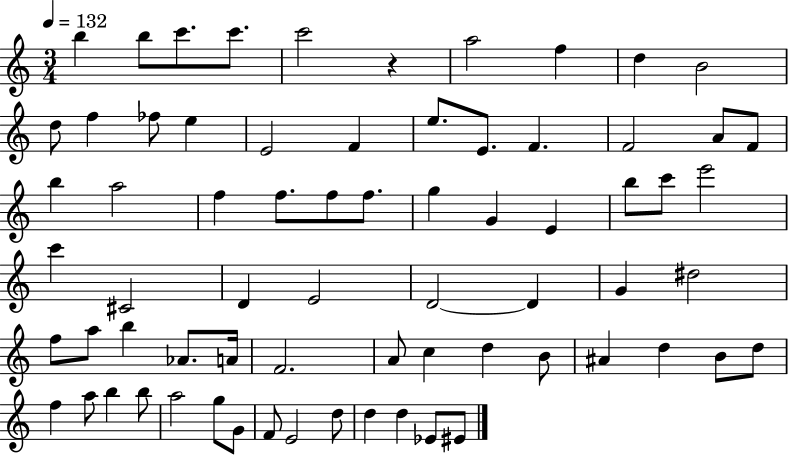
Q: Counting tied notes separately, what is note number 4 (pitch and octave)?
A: C6